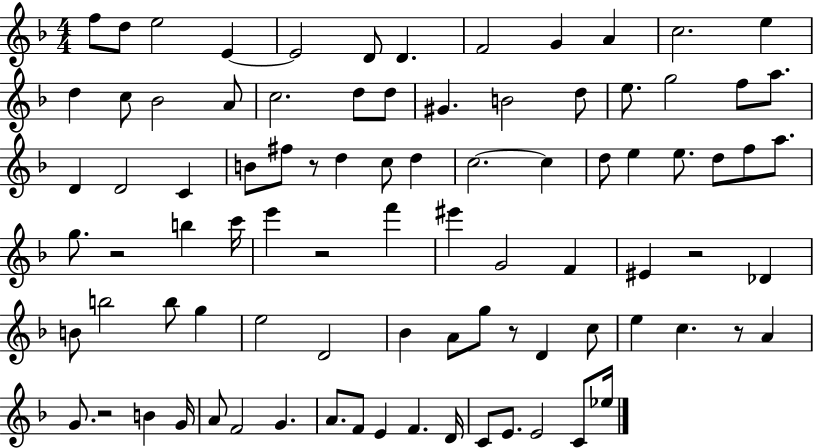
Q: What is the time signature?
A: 4/4